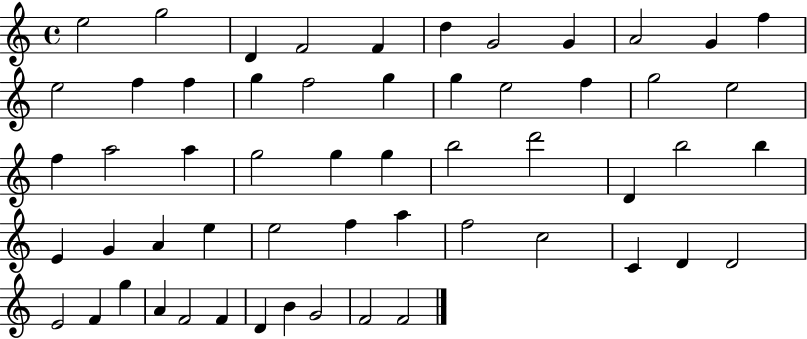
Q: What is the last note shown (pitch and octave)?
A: F4